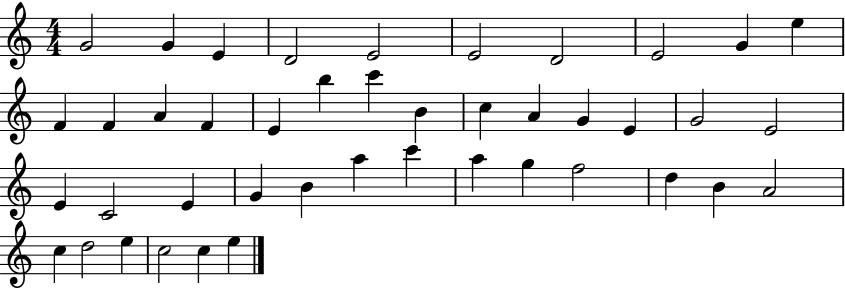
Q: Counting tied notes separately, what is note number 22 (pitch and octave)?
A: E4